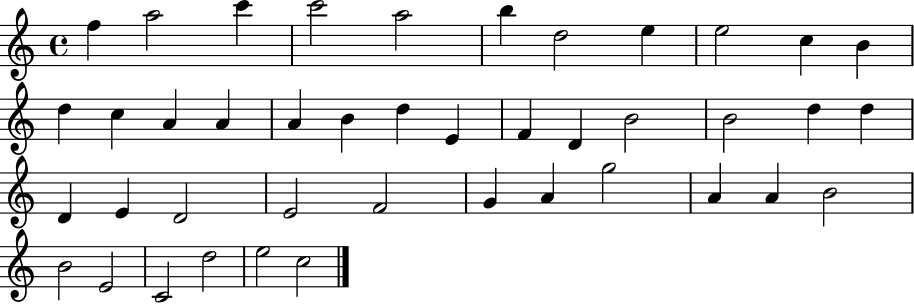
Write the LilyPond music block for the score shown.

{
  \clef treble
  \time 4/4
  \defaultTimeSignature
  \key c \major
  f''4 a''2 c'''4 | c'''2 a''2 | b''4 d''2 e''4 | e''2 c''4 b'4 | \break d''4 c''4 a'4 a'4 | a'4 b'4 d''4 e'4 | f'4 d'4 b'2 | b'2 d''4 d''4 | \break d'4 e'4 d'2 | e'2 f'2 | g'4 a'4 g''2 | a'4 a'4 b'2 | \break b'2 e'2 | c'2 d''2 | e''2 c''2 | \bar "|."
}